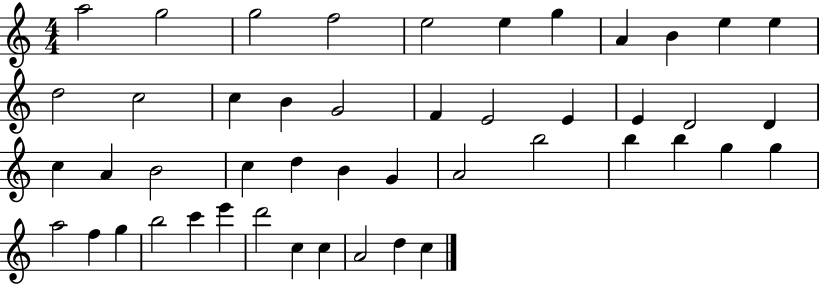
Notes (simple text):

A5/h G5/h G5/h F5/h E5/h E5/q G5/q A4/q B4/q E5/q E5/q D5/h C5/h C5/q B4/q G4/h F4/q E4/h E4/q E4/q D4/h D4/q C5/q A4/q B4/h C5/q D5/q B4/q G4/q A4/h B5/h B5/q B5/q G5/q G5/q A5/h F5/q G5/q B5/h C6/q E6/q D6/h C5/q C5/q A4/h D5/q C5/q